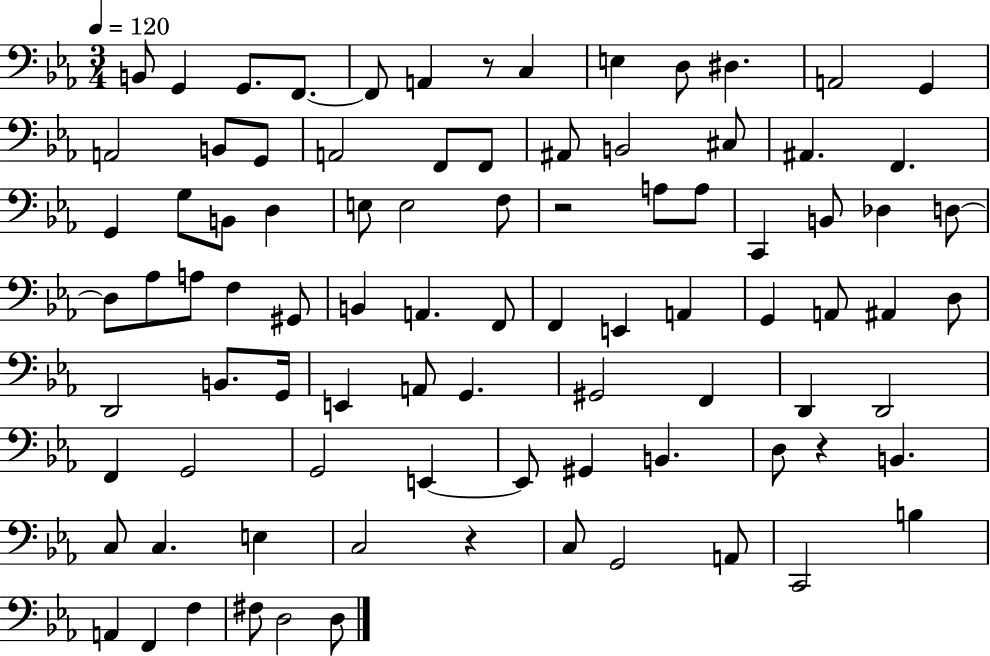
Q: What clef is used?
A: bass